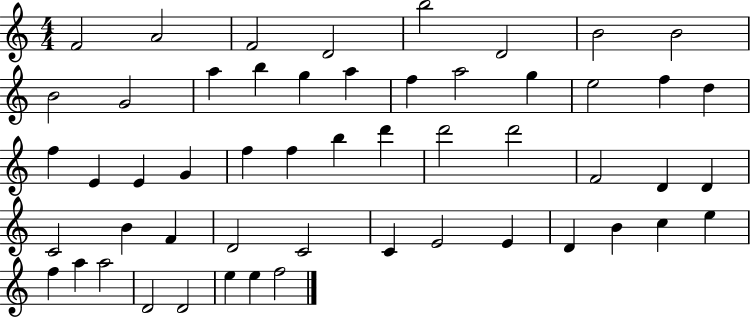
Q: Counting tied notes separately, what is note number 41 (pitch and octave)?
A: E4